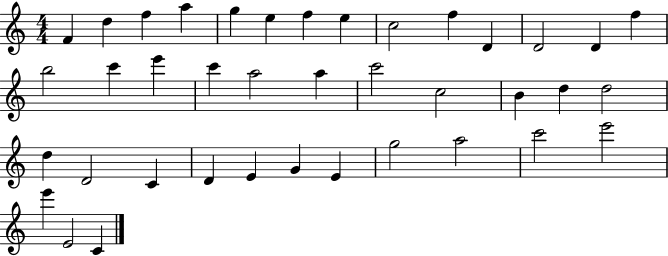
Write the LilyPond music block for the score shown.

{
  \clef treble
  \numericTimeSignature
  \time 4/4
  \key c \major
  f'4 d''4 f''4 a''4 | g''4 e''4 f''4 e''4 | c''2 f''4 d'4 | d'2 d'4 f''4 | \break b''2 c'''4 e'''4 | c'''4 a''2 a''4 | c'''2 c''2 | b'4 d''4 d''2 | \break d''4 d'2 c'4 | d'4 e'4 g'4 e'4 | g''2 a''2 | c'''2 e'''2 | \break e'''4 e'2 c'4 | \bar "|."
}